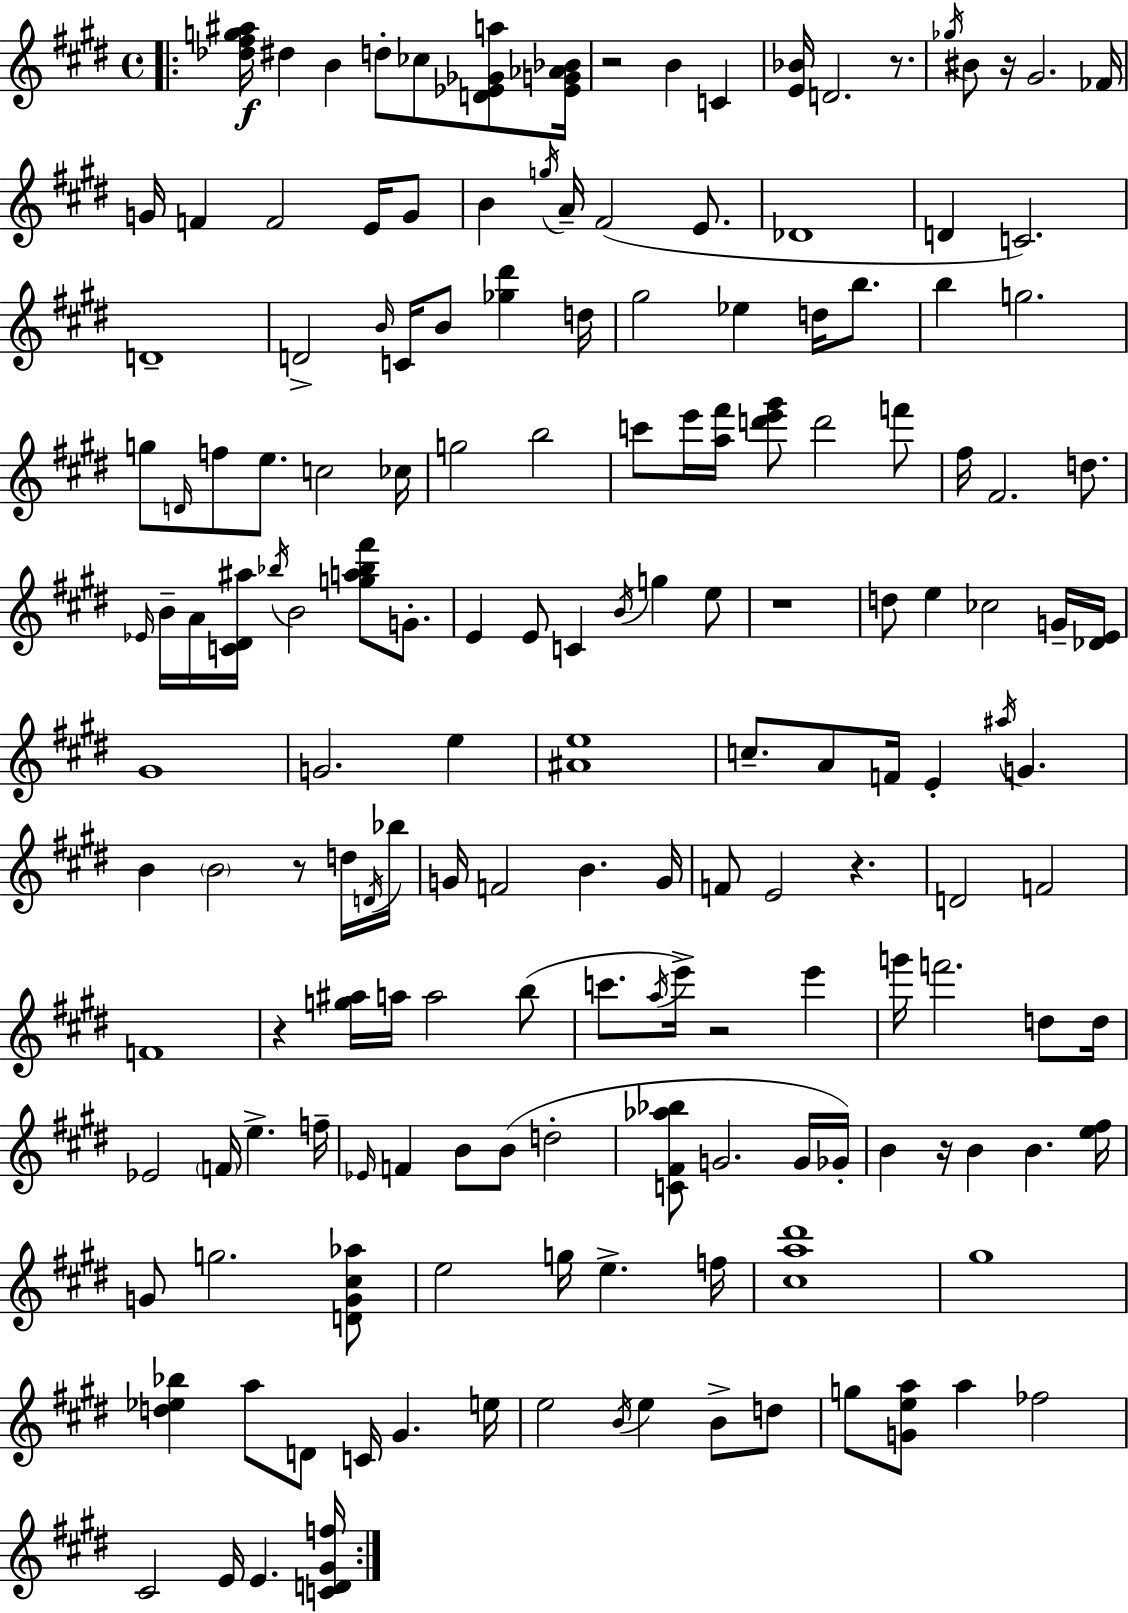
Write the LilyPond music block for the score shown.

{
  \clef treble
  \time 4/4
  \defaultTimeSignature
  \key e \major
  \repeat volta 2 { \bar ".|:" <des'' fis'' g'' ais''>16\f dis''4 b'4 d''8-. ces''8 <d' ees' ges' a''>8 <ees' g' aes' bes'>16 | r2 b'4 c'4 | <e' bes'>16 d'2. r8. | \acciaccatura { ges''16 } bis'8 r16 gis'2. fes'16 | \break g'16 f'4 f'2 e'16 g'8 | b'4 \acciaccatura { g''16 } a'16-- fis'2( e'8. | des'1 | d'4 c'2.) | \break d'1-- | d'2-> \grace { b'16 } c'16 b'8 <ges'' dis'''>4 d''16 | gis''2 ees''4 d''16 b''8. | b''4 g''2. | \break g''8 \grace { d'16 } f''8 e''8. c''2 ces''16 | g''2 b''2 | c'''8 e'''16 <a'' fis'''>16 <d''' e''' gis'''>8 d'''2 f'''8 | fis''16 fis'2. d''8. | \break \grace { ees'16 } b'16-- a'16 <c' dis' ais''>16 \acciaccatura { bes''16 } b'2 <g'' a'' bes'' fis'''>8 g'8.-. | e'4 e'8 c'4 \acciaccatura { b'16 } g''4 e''8 | r1 | d''8 e''4 ces''2 g'16-- <des' e'>16 | \break gis'1 | g'2. e''4 | <ais' e''>1 | c''8.-- a'8 f'16 e'4-. \acciaccatura { ais''16 } g'4. | \break b'4 \parenthesize b'2 r8 d''16 \acciaccatura { d'16 } bes''16 | g'16 f'2 b'4. g'16 | f'8 e'2 r4. | d'2 f'2 | \break f'1 | r4 <g'' ais''>16 a''16 a''2 b''8( | c'''8. \acciaccatura { a''16 } e'''16->) r2 e'''4 | g'''16 f'''2. d''8 d''16 | \break ees'2 \parenthesize f'16 e''4.-> f''16-- | \grace { ees'16 } f'4 b'8 b'8( d''2-. | <c' fis' aes'' bes''>8 g'2. g'16 ges'16-.) | b'4 r16 b'4 b'4. <e'' fis''>16 | \break g'8 g''2. <d' g' cis'' aes''>8 | e''2 g''16 e''4.-> f''16 | <cis'' a'' dis'''>1 | gis''1 | \break <d'' ees'' bes''>4 a''8 d'8 c'16 gis'4. e''16 | e''2 \acciaccatura { b'16 } e''4 b'8-> d''8 | g''8 <g' e'' a''>8 a''4 fes''2 | cis'2 e'16 e'4. <c' d' gis' f''>16 | \break }
}